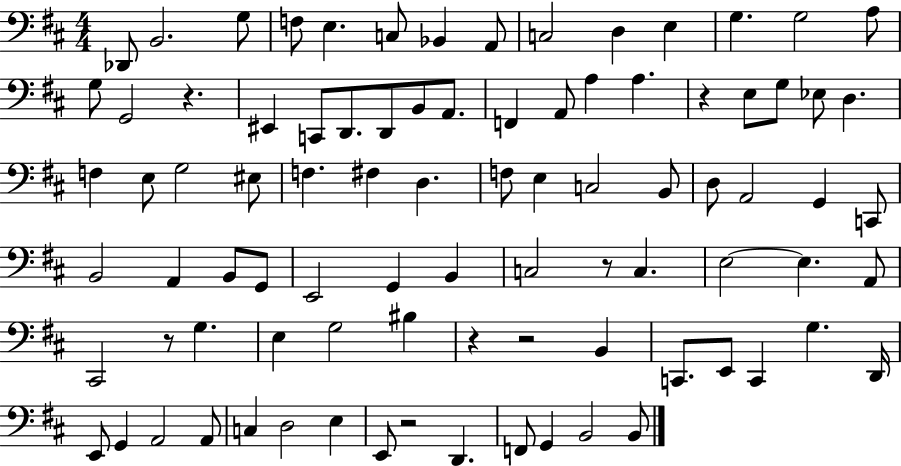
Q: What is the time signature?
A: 4/4